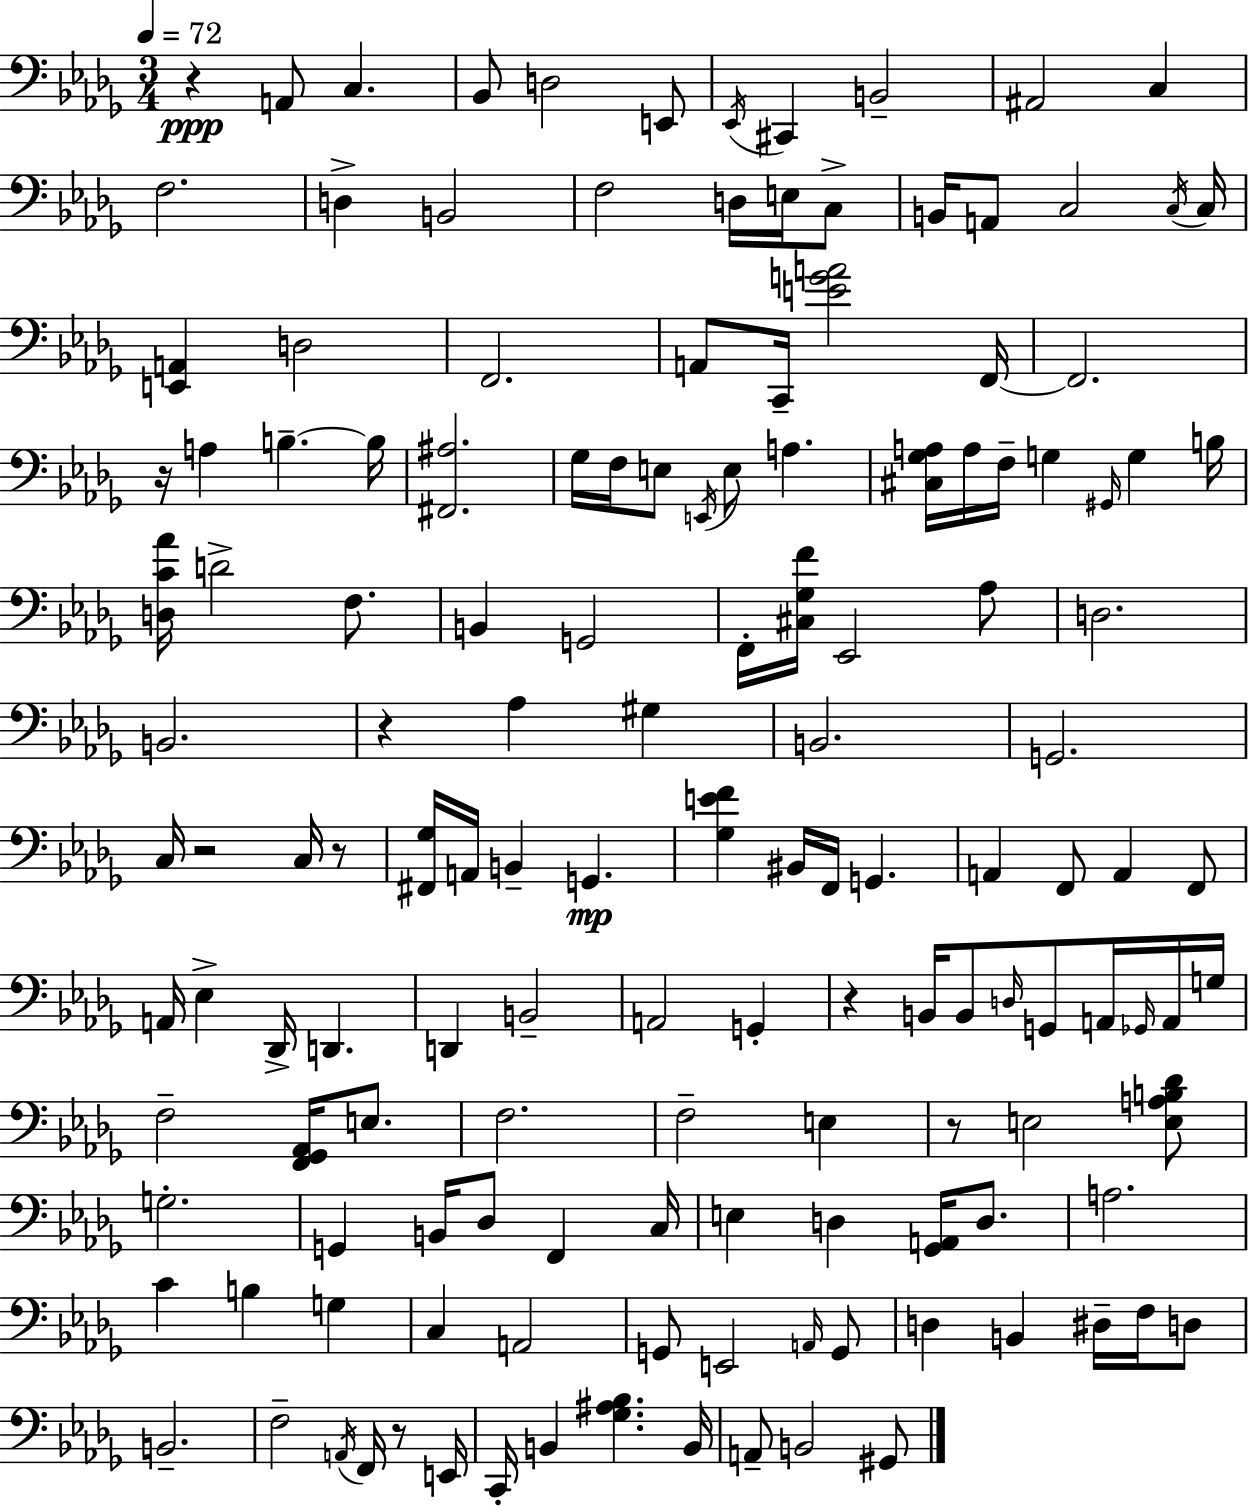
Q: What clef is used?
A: bass